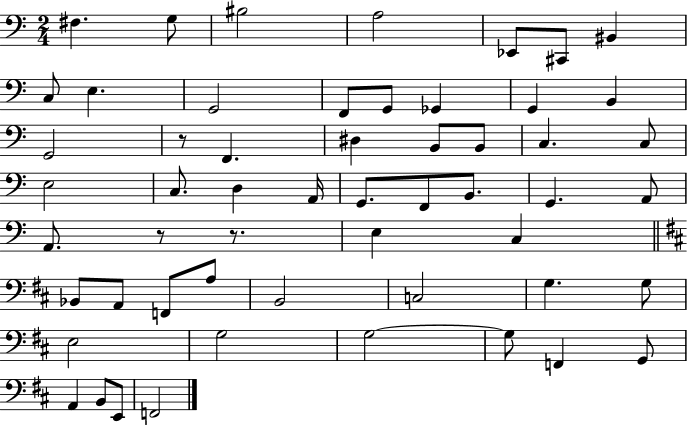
F#3/q. G3/e B#3/h A3/h Eb2/e C#2/e B#2/q C3/e E3/q. G2/h F2/e G2/e Gb2/q G2/q B2/q G2/h R/e F2/q. D#3/q B2/e B2/e C3/q. C3/e E3/h C3/e. D3/q A2/s G2/e. F2/e B2/e. G2/q. A2/e A2/e. R/e R/e. E3/q C3/q Bb2/e A2/e F2/e A3/e B2/h C3/h G3/q. G3/e E3/h G3/h G3/h G3/e F2/q G2/e A2/q B2/e E2/e F2/h